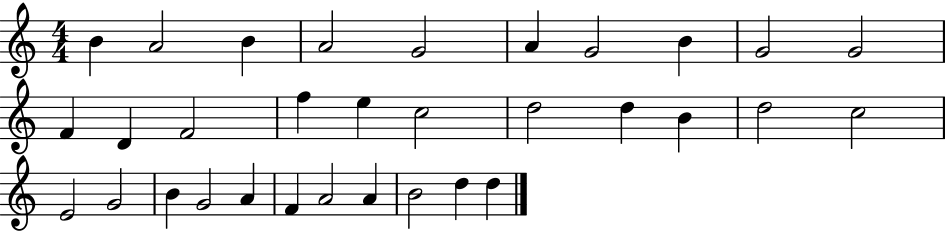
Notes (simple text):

B4/q A4/h B4/q A4/h G4/h A4/q G4/h B4/q G4/h G4/h F4/q D4/q F4/h F5/q E5/q C5/h D5/h D5/q B4/q D5/h C5/h E4/h G4/h B4/q G4/h A4/q F4/q A4/h A4/q B4/h D5/q D5/q